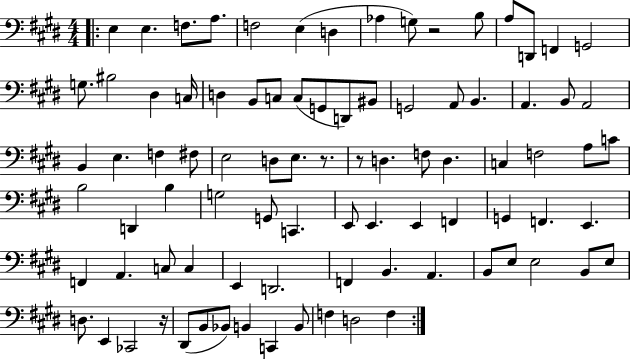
E3/q E3/q. F3/e. A3/e. F3/h E3/q D3/q Ab3/q G3/e R/h B3/e A3/e D2/e F2/q G2/h G3/e. B#3/h D#3/q C3/s D3/q B2/e C3/e C3/e G2/e D2/e B#2/e G2/h A2/e B2/q. A2/q. B2/e A2/h B2/q E3/q. F3/q F#3/e E3/h D3/e E3/e. R/e. R/e D3/q. F3/e D3/q. C3/q F3/h A3/e C4/e B3/h D2/q B3/q G3/h G2/e C2/q. E2/e E2/q. E2/q F2/q G2/q F2/q. E2/q. F2/q A2/q. C3/e C3/q E2/q D2/h. F2/q B2/q. A2/q. B2/e E3/e E3/h B2/e E3/e D3/e. E2/q Cb2/h R/s D#2/e B2/e Bb2/e B2/q C2/q B2/e F3/q D3/h F3/q